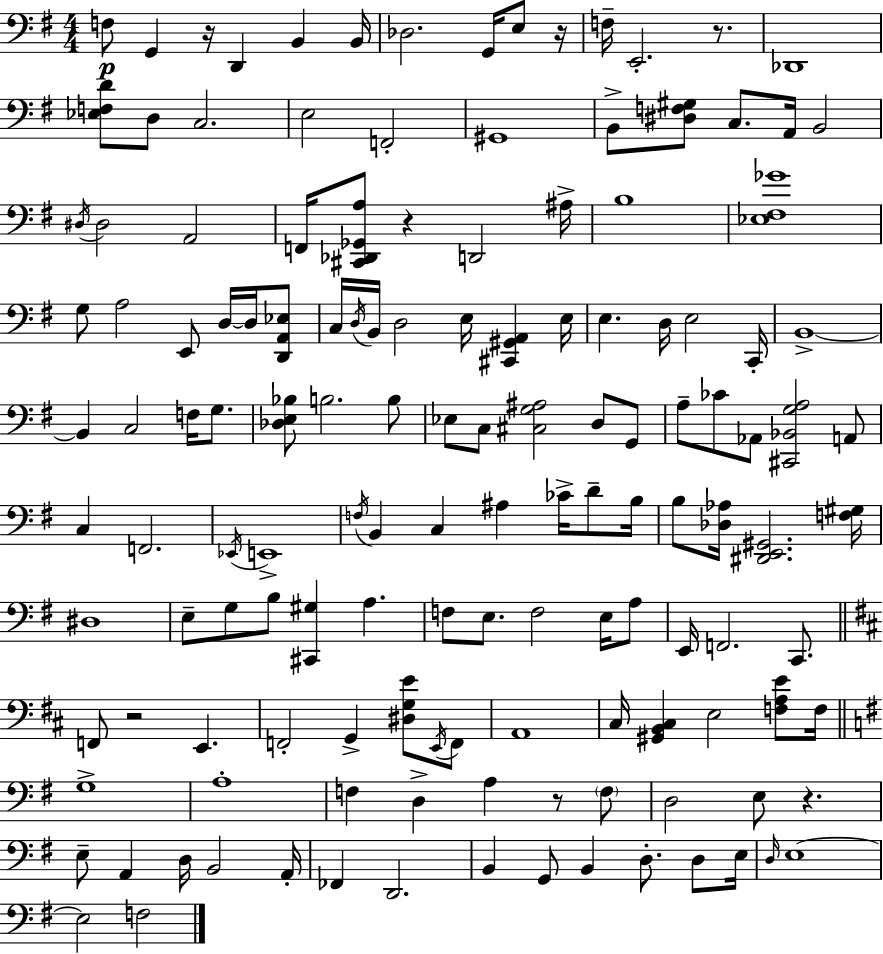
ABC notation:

X:1
T:
M:4/4
L:1/8
K:Em clef=bass
!p!=F, G,,2 z/2 D,,2 B,,2 B,,/2 | _D,6 G,,/2 E, z/2 | !tenuto!=F,/2 .E,,6 z3/2 | _D,,8 |
[_E,=F,D] D, C,6 | E,4 .=F,,4 | ^G,,8 | !accent!B,, [^D,=F,^G,] C,3/2 A,,/2 B,,4 |
{/^D,/2} ^D,4 A,,4 | =F,,/2 [^C,,_D,,_G,,A,] z2 =D,,4 !accent!^A,/2 | B,8 | [_E,F,_G]8 |
G, A,4 E,, D,/2- D,/2 [D,,A,,_E,] | C,/2 {/D,/2} B,,/2 D,4 E,/2 [^C,,^G,,A,,]2 E,/2 | E,3 D,/2 E,4 .C,,/2 | !accent!B,,8- |
B,,2 C,4 =F,/2 G,3/2 | [_D,E,_B,] =B,6 =B, | _E, C, [^C,G,^A,]4 D, G,, | !tenuto!A, _C _A,, [^C,,_B,,G,=A,]4 =A,, |
C,2 =F,,6 | {/_E,,/2} !accent!=E,,8 | {/=F,/2} B,,2 C,2 ^A,2 !accent!_C/2 !tenuto!D B,/2 | B, [_D,_A,]/2 [^D,,E,,^G,,]6 [=F,^G,]/2 |
^D,8 | !tenuto!E, G, B, [^C,,^G,]2 A,3 | =F, E,3/2 =F,4 E,/2 A, | E,,/2 =F,,6 C,,3/2 ||
K:D clef=bass
=F,, z4 E,,3 | .=F,,4 !accent!G,,2 [^D,G,E] {/E,,/2} =F,, | A,,8 | C,/2 [^G,,B,,C,]2 E,4 [=F,A,E] =F,/2 ||
K:Em clef=bass
!accent!G,8 | .A,8 | =F,2 !accent!D,2 A,2 z =F, | D,4 E, z3 |
!tenuto!E, A,,2 D,/2 B,,4 .A,,/2 | _F,,2 D,,6 | B,,2 G,, B,,2 .D,3/2 D, E,/2 | {D,/2} E,8- |
E,4 =F,4 |]